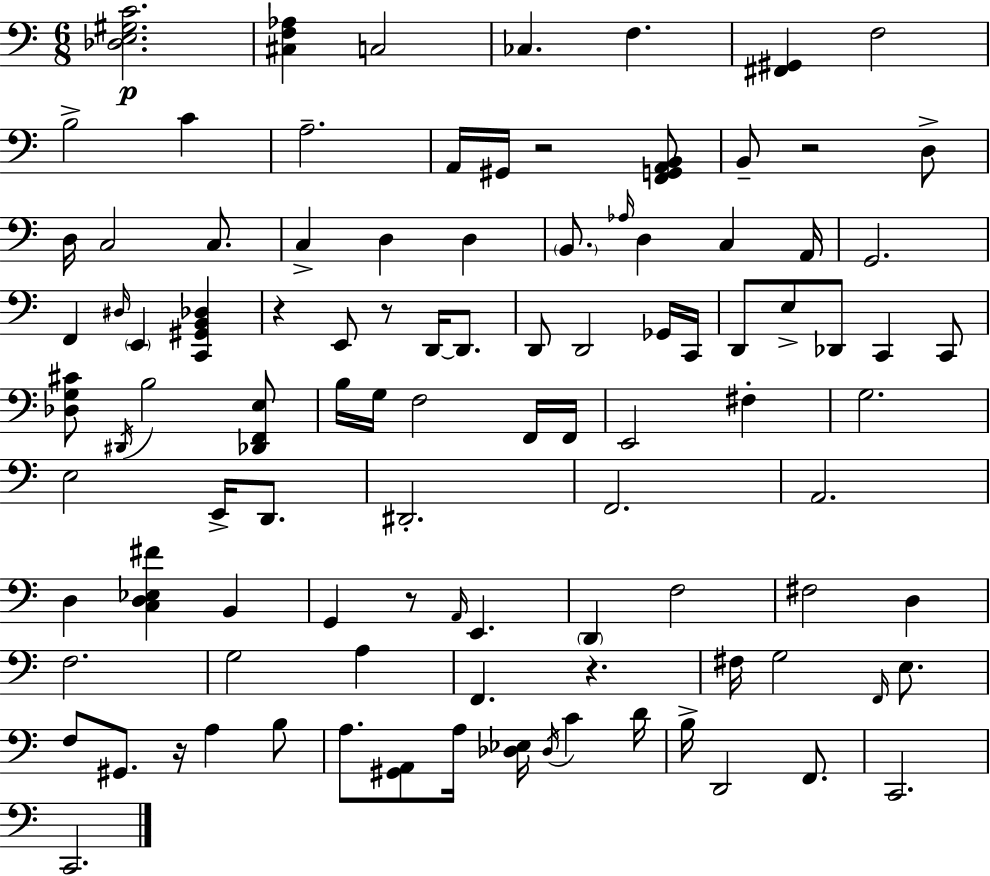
{
  \clef bass
  \numericTimeSignature
  \time 6/8
  \key a \minor
  <des e gis c'>2.\p | <cis f aes>4 c2 | ces4. f4. | <fis, gis,>4 f2 | \break b2-> c'4 | a2.-- | a,16 gis,16 r2 <f, g, a, b,>8 | b,8-- r2 d8-> | \break d16 c2 c8. | c4-> d4 d4 | \parenthesize b,8. \grace { aes16 } d4 c4 a,16 | g,2. | \break f,4 \grace { dis16 } \parenthesize e,4 <c, gis, b, des>4 | r4 e,8 r8 d,16~ d,8. | d,8 d,2 ges,16 c,16 | d,8 e8-> des,8 c,4 c,8 | \break <des g cis'>8 \acciaccatura { dis,16 } b2 <des, f, e>8 | b16 g16 f2 f,16 f,16 | e,2 fis4-. | g2. | \break e2 e,16-> d,8. | dis,2.-. | f,2. | a,2. | \break d4 <c d ees fis'>4 b,4 | g,4 r8 \grace { a,16 } e,4. | \parenthesize d,4 f2 | fis2 d4 | \break f2. | g2 a4 | f,4. r4. | fis16 g2 \grace { f,16 } e8. | \break f8 gis,8. r16 a4 b8 | a8. <gis, a,>8 a16 <des ees>16 \acciaccatura { des16 } c'4 d'16 | b16-> d,2 f,8. | c,2. | \break c,2. | \bar "|."
}